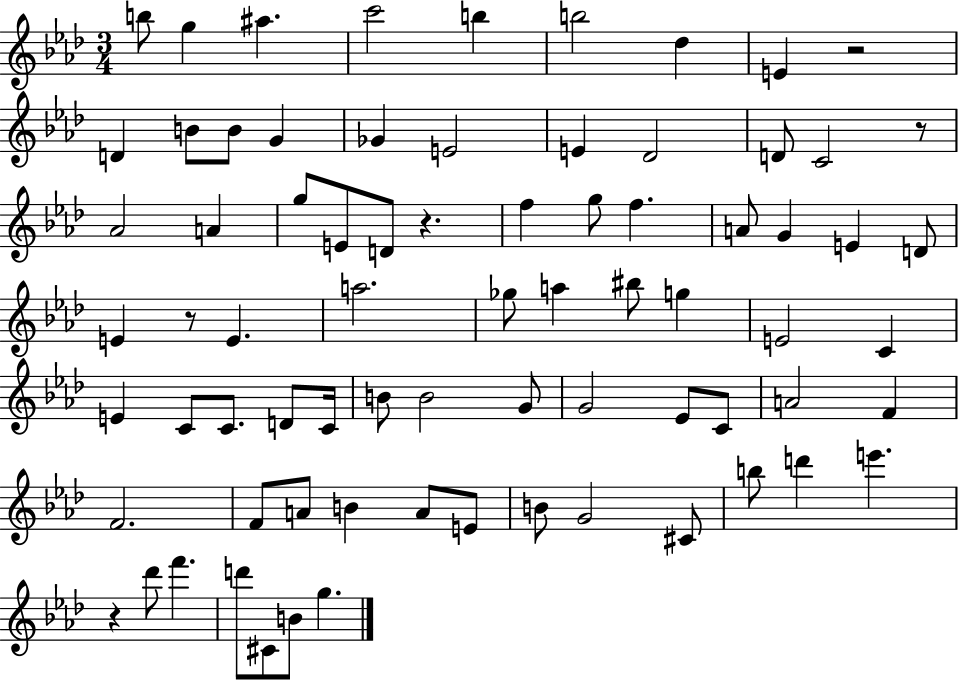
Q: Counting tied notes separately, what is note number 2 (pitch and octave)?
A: G5